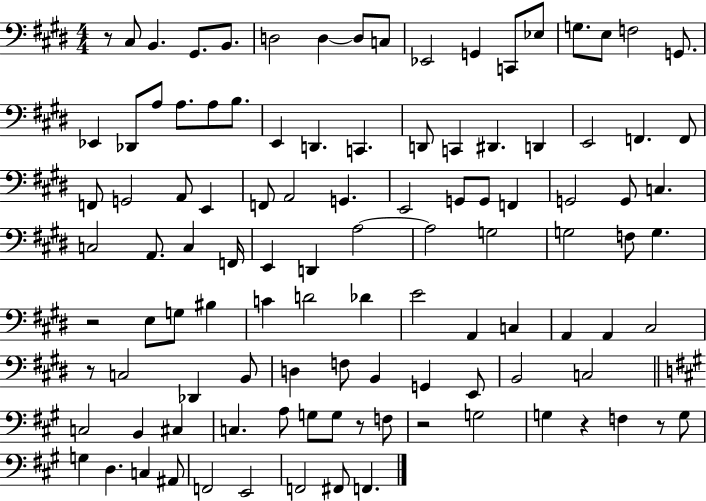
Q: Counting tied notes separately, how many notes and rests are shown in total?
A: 108